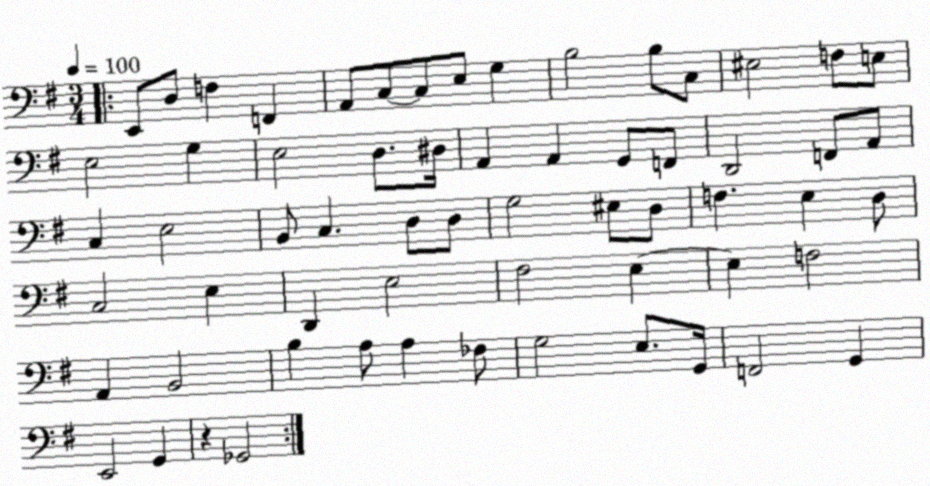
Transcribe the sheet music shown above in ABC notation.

X:1
T:
M:3/4
L:1/8
Q:1/4=100
K:G clef=bass
|: E,, D, =F,2 =F,,2 | A,, C,- C, E, G,2 | B,4 B, C, | ^E,4 =F, =E, |
E,4 G,2 | E,4 D,3/2 ^D,/2 | A,,2 A,,2 G,, =F,, | D,,4 =F,, A,, |
C,2 E,4 | B,, C,3 D, D, | G,4 ^E, D, | =F,3 E,2 D, |
C,4 E,2 | D,,2 E,4 | F,4 E,2- | E,2 =F,4 |
A,,2 B,,4 | B,2 A, A,2 _F, | G,4 E,3/2 G,,/2 | =F,,4 G,,2 |
E,,4 G,,2 | z2 _G,,4 :|